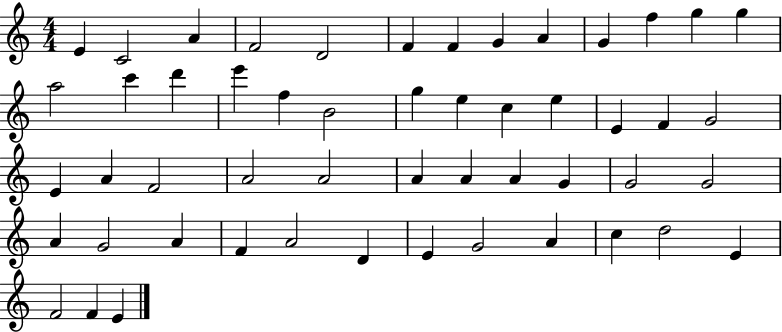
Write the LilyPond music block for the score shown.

{
  \clef treble
  \numericTimeSignature
  \time 4/4
  \key c \major
  e'4 c'2 a'4 | f'2 d'2 | f'4 f'4 g'4 a'4 | g'4 f''4 g''4 g''4 | \break a''2 c'''4 d'''4 | e'''4 f''4 b'2 | g''4 e''4 c''4 e''4 | e'4 f'4 g'2 | \break e'4 a'4 f'2 | a'2 a'2 | a'4 a'4 a'4 g'4 | g'2 g'2 | \break a'4 g'2 a'4 | f'4 a'2 d'4 | e'4 g'2 a'4 | c''4 d''2 e'4 | \break f'2 f'4 e'4 | \bar "|."
}